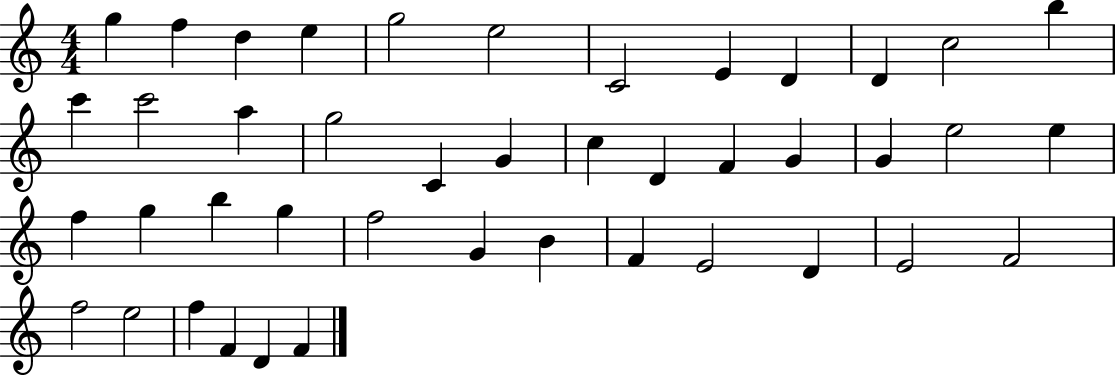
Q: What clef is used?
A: treble